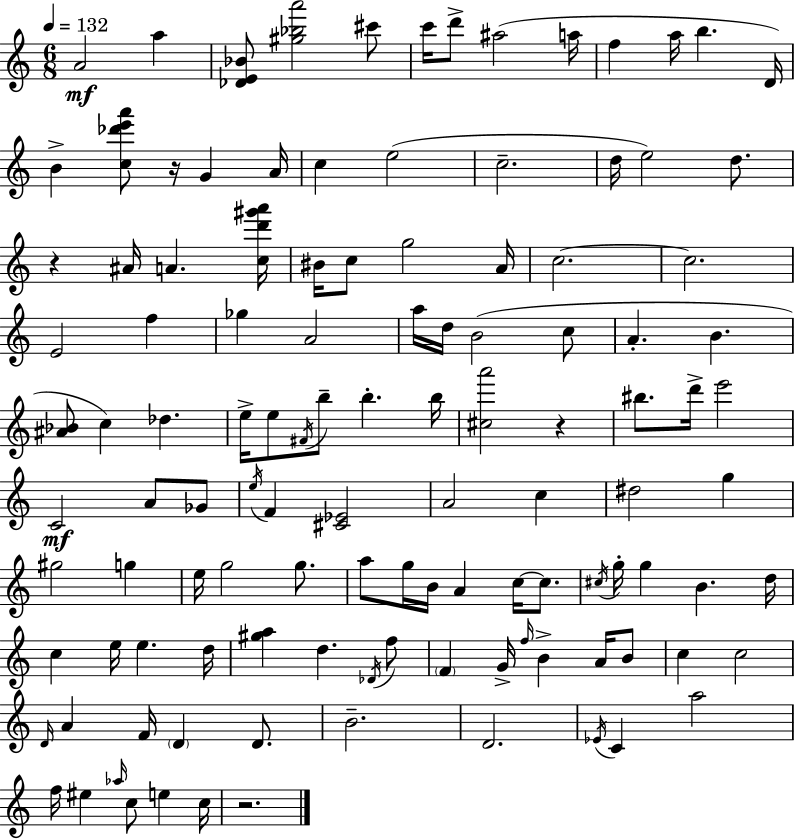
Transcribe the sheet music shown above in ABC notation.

X:1
T:
M:6/8
L:1/8
Q:1/4=132
K:C
!mf!A4 a2 | [_DE_B] [^g_ba']4 ^c' | c'/2 !accent!d' (^a4 =a/2 | f2 a/2 b3 D/2) |
!accent!B2 [c_d'e'a'] z/2 G2 A/2 | c2 (e4 | !tenuto!c6 | d/2 e4) d3/2 |
z2 ^A/2 =A3 [cd'^g'=a']/2 | ^B/2 c g4 A/2 | c6- | c6 |
E4 f2 | _g2 A4 | a/2 d/2 (B4 c | .A3 B3 |
[^A_B] c2) _d3 | !accent!e/2 e {/^F/2} !tenuto!b .b3 b/2 | [^ca']4 z2 | ^b3/2 !accent!d'/2 e'4 |
!mf!C4 A _G | {/e/2} F2 [^C_E]4 | A4 c2 | ^d4 g2 |
^g4 =g2 | e/2 g4 g3/2 | a g/2 B/2 A2 c/2- c3/2 | {/^c/2} .g/2 g2 B3 d/2 |
c2 e/2 e3 d/2 | [^ga]2 d3 {/_D/2} f | F2 !accent!G/2 {f/2} !accent!B2 A/2 B | c2 c4 |
{D/2} A2 F/2 D2 D3/2 | !tenuto!B6 | D6 | {/_E/2} C2 a4 |
f/2 ^e2 {_a/2} c =e2 c/2 | z6 |]